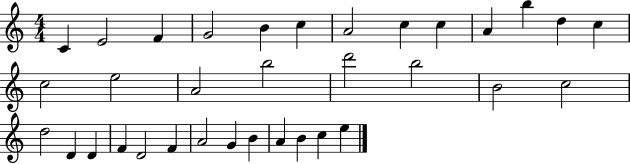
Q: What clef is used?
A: treble